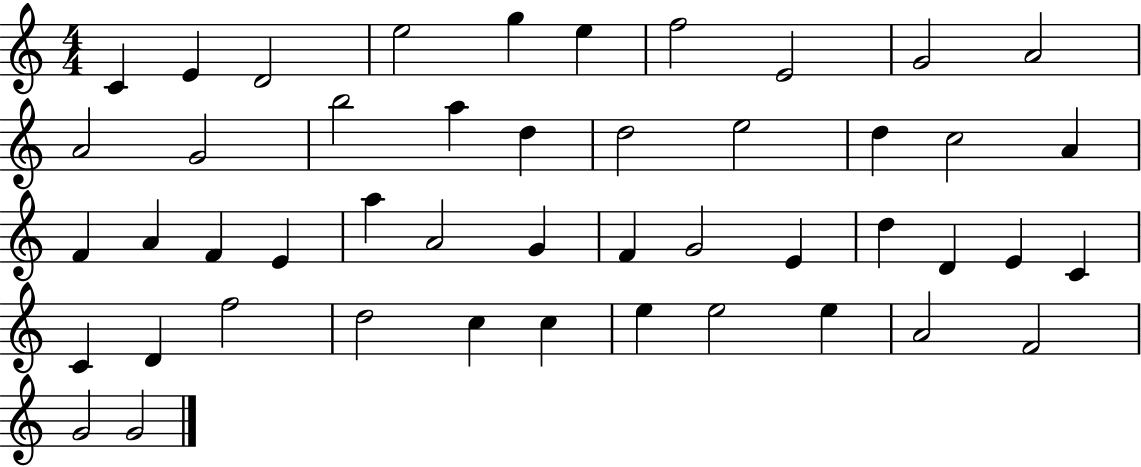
X:1
T:
M:4/4
L:1/8
K:C
C2 E2 D4 | e4 g2 e2 | f4 E4 | G4 A4 |
A4 G4 | b4 a2 d2 | d4 e4 | d2 c4 A2 |
F2 A2 F2 E2 | a2 A4 G2 | F2 G4 E2 | d2 D2 E2 C2 |
C2 D2 f4 | d4 c2 c2 | e2 e4 e2 | A4 F4 |
G4 G4 |]